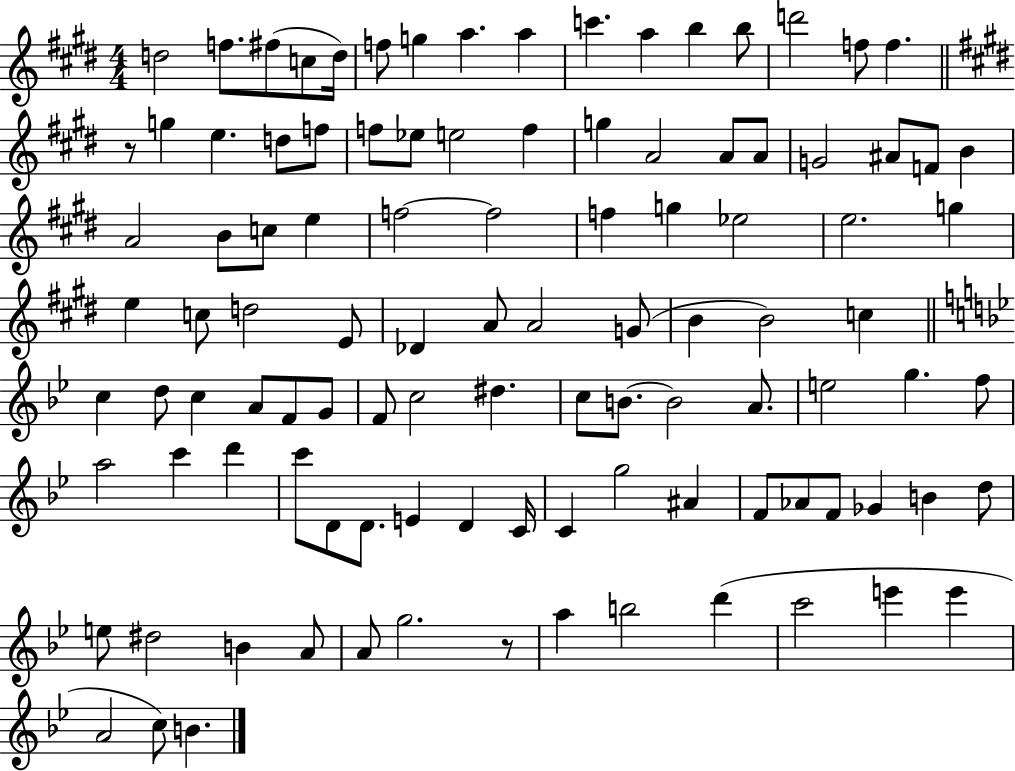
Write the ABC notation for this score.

X:1
T:
M:4/4
L:1/8
K:E
=d4 =f3/2 (^f =c =d/2) | =f =g2 a3 a2 | =c'3 a2 b2 b | =d'4 =f =f3 ||
K:E
z =g2 e3 =d =f | =f _e =e4 =f2 | =g2 A4 A A | =G4 ^A =F B2 |
A4 B =c e2 | =f4- =f4 | =f2 =g2 _e4 | e6 =g2 |
e2 =c =d4 E | _D2 A A4 (=G | B2 B4) =c2 ||
K:Bb
c2 d c2 A F G | F c4 ^d3 | c =B3/2- =B4 A3/2 | =e4 g3 f |
a4 c'2 d'2 | c' D D3/2 =E2 D2 C/2 | C2 g4 ^A2 | F _A F _G2 =B2 d |
=e ^d4 =B2 A | A g6 z | a2 =b4 (d'2 | c'4 =e'2 =e'2 |
A4 c) =B3 |]